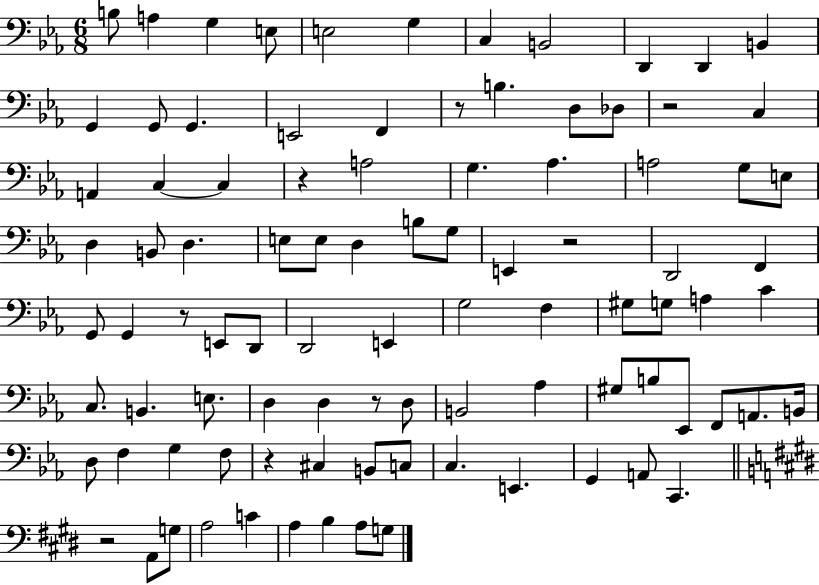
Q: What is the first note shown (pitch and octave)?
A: B3